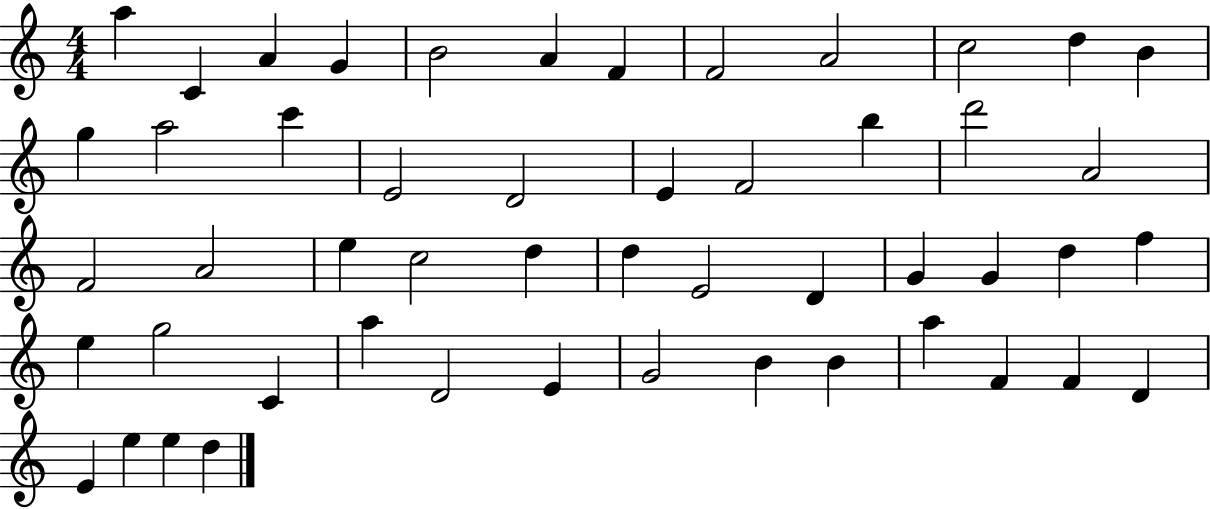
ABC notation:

X:1
T:
M:4/4
L:1/8
K:C
a2 C2 A2 G2 | B4 A2 F2 | F4 A4 | c4 d2 B2 |
g2 a4 c'2 | E4 D4 | E2 F4 b2 | d'4 A4 |
F4 A4 | e2 c4 d2 | d2 E4 D2 | G2 G2 d2 f2 |
e2 g4 C2 | a2 D4 E2 | G4 B2 B2 | a2 F2 F2 D2 |
E2 e2 e2 d2 |]